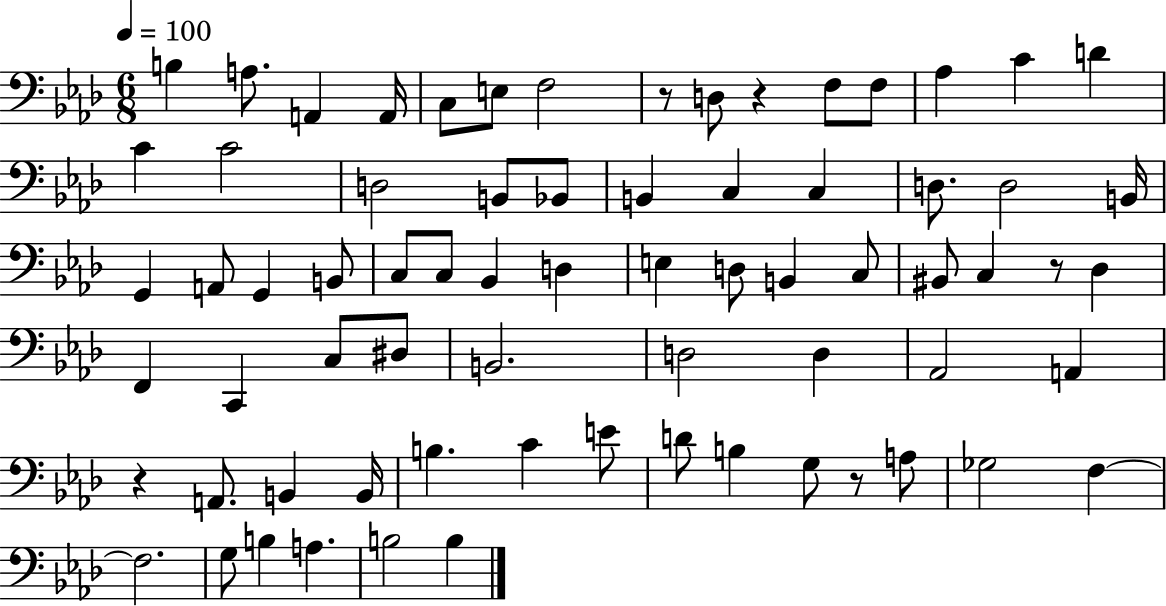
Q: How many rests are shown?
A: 5